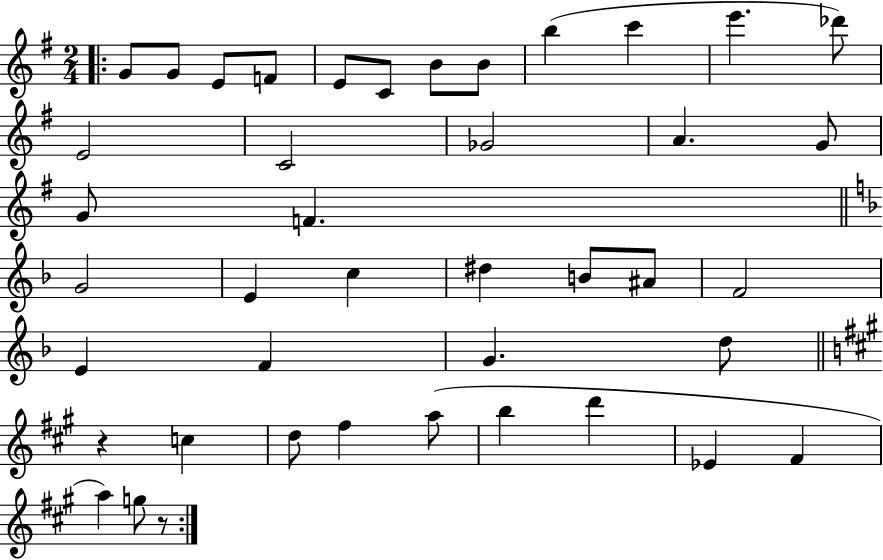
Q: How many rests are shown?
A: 2